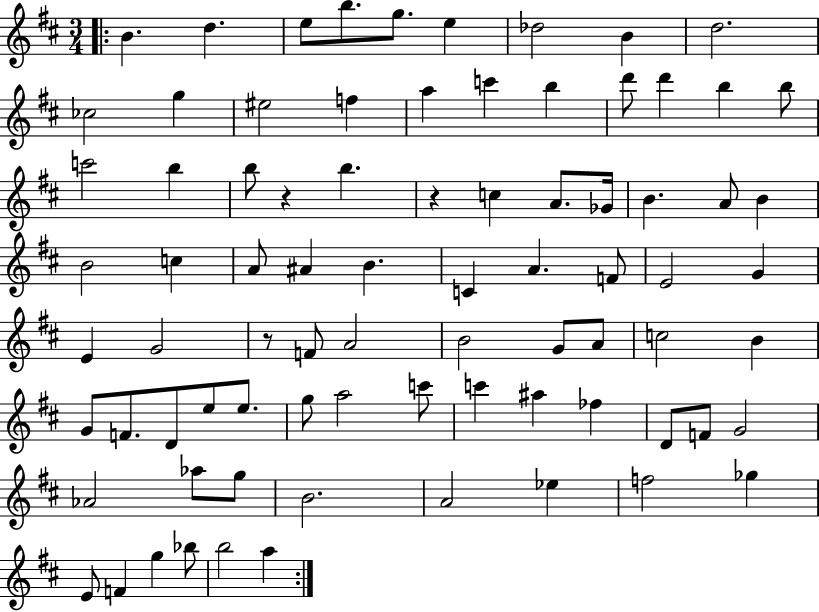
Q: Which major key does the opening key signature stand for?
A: D major